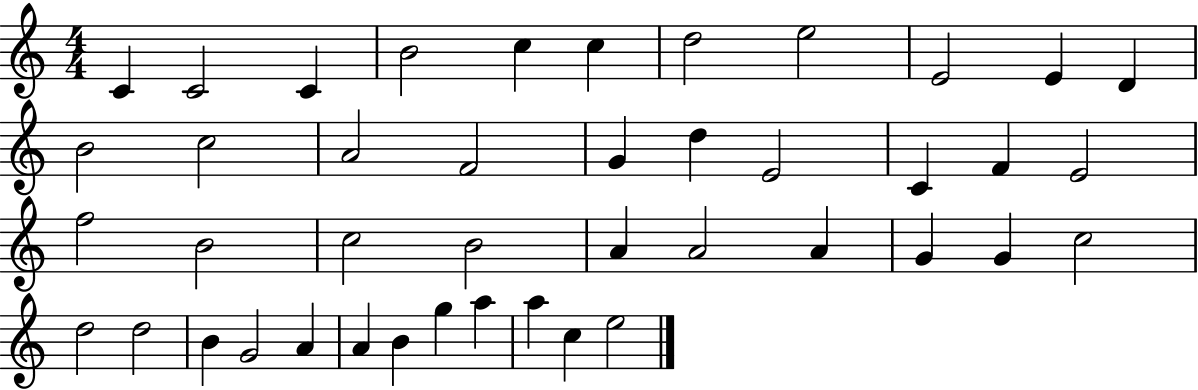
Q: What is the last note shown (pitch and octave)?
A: E5